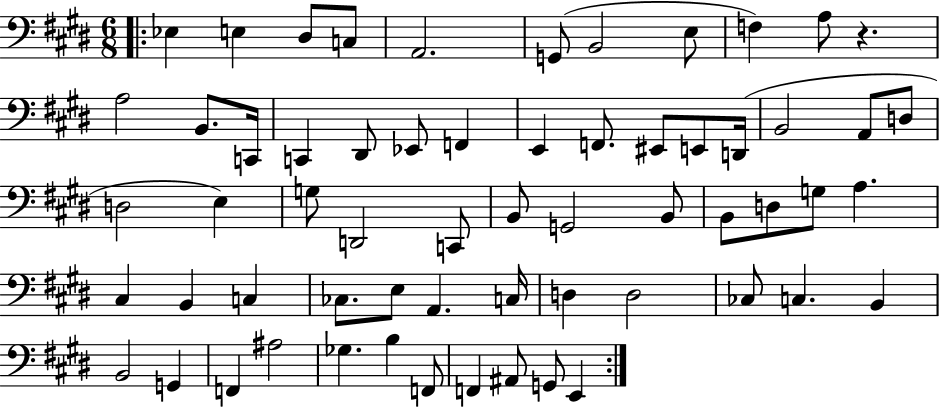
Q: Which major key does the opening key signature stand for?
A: E major